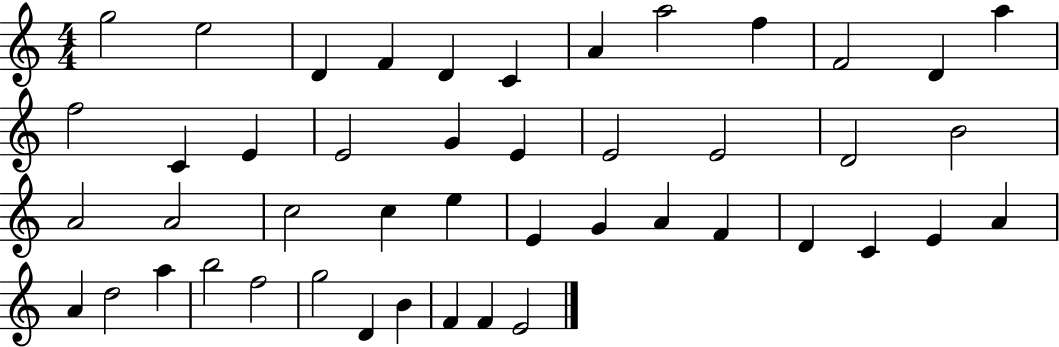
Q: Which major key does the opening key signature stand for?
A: C major